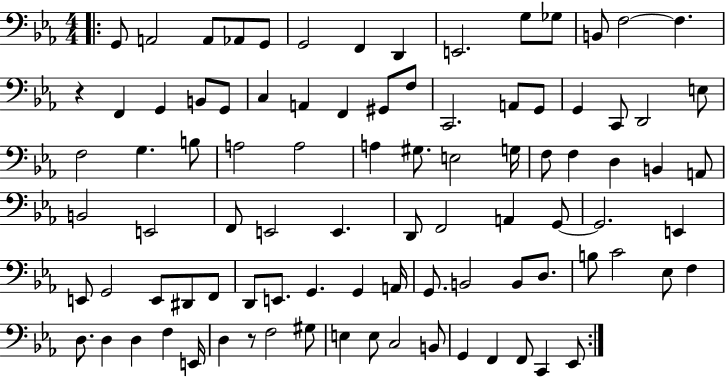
{
  \clef bass
  \numericTimeSignature
  \time 4/4
  \key ees \major
  \repeat volta 2 { \bar ".|:" g,8 a,2 a,8 aes,8 g,8 | g,2 f,4 d,4 | e,2. g8 ges8 | b,8 f2~ f4. | \break r4 f,4 g,4 b,8 g,8 | c4 a,4 f,4 gis,8 f8 | c,2. a,8 g,8 | g,4 c,8 d,2 e8 | \break f2 g4. b8 | a2 a2 | a4 gis8. e2 g16 | f8 f4 d4 b,4 a,8 | \break b,2 e,2 | f,8 e,2 e,4. | d,8 f,2 a,4 g,8~ | g,2. e,4 | \break e,8 g,2 e,8 dis,8 f,8 | d,8 e,8. g,4. g,4 a,16 | g,8. b,2 b,8 d8. | b8 c'2 ees8 f4 | \break d8. d4 d4 f4 e,16 | d4 r8 f2 gis8 | e4 e8 c2 b,8 | g,4 f,4 f,8 c,4 ees,8 | \break }
}